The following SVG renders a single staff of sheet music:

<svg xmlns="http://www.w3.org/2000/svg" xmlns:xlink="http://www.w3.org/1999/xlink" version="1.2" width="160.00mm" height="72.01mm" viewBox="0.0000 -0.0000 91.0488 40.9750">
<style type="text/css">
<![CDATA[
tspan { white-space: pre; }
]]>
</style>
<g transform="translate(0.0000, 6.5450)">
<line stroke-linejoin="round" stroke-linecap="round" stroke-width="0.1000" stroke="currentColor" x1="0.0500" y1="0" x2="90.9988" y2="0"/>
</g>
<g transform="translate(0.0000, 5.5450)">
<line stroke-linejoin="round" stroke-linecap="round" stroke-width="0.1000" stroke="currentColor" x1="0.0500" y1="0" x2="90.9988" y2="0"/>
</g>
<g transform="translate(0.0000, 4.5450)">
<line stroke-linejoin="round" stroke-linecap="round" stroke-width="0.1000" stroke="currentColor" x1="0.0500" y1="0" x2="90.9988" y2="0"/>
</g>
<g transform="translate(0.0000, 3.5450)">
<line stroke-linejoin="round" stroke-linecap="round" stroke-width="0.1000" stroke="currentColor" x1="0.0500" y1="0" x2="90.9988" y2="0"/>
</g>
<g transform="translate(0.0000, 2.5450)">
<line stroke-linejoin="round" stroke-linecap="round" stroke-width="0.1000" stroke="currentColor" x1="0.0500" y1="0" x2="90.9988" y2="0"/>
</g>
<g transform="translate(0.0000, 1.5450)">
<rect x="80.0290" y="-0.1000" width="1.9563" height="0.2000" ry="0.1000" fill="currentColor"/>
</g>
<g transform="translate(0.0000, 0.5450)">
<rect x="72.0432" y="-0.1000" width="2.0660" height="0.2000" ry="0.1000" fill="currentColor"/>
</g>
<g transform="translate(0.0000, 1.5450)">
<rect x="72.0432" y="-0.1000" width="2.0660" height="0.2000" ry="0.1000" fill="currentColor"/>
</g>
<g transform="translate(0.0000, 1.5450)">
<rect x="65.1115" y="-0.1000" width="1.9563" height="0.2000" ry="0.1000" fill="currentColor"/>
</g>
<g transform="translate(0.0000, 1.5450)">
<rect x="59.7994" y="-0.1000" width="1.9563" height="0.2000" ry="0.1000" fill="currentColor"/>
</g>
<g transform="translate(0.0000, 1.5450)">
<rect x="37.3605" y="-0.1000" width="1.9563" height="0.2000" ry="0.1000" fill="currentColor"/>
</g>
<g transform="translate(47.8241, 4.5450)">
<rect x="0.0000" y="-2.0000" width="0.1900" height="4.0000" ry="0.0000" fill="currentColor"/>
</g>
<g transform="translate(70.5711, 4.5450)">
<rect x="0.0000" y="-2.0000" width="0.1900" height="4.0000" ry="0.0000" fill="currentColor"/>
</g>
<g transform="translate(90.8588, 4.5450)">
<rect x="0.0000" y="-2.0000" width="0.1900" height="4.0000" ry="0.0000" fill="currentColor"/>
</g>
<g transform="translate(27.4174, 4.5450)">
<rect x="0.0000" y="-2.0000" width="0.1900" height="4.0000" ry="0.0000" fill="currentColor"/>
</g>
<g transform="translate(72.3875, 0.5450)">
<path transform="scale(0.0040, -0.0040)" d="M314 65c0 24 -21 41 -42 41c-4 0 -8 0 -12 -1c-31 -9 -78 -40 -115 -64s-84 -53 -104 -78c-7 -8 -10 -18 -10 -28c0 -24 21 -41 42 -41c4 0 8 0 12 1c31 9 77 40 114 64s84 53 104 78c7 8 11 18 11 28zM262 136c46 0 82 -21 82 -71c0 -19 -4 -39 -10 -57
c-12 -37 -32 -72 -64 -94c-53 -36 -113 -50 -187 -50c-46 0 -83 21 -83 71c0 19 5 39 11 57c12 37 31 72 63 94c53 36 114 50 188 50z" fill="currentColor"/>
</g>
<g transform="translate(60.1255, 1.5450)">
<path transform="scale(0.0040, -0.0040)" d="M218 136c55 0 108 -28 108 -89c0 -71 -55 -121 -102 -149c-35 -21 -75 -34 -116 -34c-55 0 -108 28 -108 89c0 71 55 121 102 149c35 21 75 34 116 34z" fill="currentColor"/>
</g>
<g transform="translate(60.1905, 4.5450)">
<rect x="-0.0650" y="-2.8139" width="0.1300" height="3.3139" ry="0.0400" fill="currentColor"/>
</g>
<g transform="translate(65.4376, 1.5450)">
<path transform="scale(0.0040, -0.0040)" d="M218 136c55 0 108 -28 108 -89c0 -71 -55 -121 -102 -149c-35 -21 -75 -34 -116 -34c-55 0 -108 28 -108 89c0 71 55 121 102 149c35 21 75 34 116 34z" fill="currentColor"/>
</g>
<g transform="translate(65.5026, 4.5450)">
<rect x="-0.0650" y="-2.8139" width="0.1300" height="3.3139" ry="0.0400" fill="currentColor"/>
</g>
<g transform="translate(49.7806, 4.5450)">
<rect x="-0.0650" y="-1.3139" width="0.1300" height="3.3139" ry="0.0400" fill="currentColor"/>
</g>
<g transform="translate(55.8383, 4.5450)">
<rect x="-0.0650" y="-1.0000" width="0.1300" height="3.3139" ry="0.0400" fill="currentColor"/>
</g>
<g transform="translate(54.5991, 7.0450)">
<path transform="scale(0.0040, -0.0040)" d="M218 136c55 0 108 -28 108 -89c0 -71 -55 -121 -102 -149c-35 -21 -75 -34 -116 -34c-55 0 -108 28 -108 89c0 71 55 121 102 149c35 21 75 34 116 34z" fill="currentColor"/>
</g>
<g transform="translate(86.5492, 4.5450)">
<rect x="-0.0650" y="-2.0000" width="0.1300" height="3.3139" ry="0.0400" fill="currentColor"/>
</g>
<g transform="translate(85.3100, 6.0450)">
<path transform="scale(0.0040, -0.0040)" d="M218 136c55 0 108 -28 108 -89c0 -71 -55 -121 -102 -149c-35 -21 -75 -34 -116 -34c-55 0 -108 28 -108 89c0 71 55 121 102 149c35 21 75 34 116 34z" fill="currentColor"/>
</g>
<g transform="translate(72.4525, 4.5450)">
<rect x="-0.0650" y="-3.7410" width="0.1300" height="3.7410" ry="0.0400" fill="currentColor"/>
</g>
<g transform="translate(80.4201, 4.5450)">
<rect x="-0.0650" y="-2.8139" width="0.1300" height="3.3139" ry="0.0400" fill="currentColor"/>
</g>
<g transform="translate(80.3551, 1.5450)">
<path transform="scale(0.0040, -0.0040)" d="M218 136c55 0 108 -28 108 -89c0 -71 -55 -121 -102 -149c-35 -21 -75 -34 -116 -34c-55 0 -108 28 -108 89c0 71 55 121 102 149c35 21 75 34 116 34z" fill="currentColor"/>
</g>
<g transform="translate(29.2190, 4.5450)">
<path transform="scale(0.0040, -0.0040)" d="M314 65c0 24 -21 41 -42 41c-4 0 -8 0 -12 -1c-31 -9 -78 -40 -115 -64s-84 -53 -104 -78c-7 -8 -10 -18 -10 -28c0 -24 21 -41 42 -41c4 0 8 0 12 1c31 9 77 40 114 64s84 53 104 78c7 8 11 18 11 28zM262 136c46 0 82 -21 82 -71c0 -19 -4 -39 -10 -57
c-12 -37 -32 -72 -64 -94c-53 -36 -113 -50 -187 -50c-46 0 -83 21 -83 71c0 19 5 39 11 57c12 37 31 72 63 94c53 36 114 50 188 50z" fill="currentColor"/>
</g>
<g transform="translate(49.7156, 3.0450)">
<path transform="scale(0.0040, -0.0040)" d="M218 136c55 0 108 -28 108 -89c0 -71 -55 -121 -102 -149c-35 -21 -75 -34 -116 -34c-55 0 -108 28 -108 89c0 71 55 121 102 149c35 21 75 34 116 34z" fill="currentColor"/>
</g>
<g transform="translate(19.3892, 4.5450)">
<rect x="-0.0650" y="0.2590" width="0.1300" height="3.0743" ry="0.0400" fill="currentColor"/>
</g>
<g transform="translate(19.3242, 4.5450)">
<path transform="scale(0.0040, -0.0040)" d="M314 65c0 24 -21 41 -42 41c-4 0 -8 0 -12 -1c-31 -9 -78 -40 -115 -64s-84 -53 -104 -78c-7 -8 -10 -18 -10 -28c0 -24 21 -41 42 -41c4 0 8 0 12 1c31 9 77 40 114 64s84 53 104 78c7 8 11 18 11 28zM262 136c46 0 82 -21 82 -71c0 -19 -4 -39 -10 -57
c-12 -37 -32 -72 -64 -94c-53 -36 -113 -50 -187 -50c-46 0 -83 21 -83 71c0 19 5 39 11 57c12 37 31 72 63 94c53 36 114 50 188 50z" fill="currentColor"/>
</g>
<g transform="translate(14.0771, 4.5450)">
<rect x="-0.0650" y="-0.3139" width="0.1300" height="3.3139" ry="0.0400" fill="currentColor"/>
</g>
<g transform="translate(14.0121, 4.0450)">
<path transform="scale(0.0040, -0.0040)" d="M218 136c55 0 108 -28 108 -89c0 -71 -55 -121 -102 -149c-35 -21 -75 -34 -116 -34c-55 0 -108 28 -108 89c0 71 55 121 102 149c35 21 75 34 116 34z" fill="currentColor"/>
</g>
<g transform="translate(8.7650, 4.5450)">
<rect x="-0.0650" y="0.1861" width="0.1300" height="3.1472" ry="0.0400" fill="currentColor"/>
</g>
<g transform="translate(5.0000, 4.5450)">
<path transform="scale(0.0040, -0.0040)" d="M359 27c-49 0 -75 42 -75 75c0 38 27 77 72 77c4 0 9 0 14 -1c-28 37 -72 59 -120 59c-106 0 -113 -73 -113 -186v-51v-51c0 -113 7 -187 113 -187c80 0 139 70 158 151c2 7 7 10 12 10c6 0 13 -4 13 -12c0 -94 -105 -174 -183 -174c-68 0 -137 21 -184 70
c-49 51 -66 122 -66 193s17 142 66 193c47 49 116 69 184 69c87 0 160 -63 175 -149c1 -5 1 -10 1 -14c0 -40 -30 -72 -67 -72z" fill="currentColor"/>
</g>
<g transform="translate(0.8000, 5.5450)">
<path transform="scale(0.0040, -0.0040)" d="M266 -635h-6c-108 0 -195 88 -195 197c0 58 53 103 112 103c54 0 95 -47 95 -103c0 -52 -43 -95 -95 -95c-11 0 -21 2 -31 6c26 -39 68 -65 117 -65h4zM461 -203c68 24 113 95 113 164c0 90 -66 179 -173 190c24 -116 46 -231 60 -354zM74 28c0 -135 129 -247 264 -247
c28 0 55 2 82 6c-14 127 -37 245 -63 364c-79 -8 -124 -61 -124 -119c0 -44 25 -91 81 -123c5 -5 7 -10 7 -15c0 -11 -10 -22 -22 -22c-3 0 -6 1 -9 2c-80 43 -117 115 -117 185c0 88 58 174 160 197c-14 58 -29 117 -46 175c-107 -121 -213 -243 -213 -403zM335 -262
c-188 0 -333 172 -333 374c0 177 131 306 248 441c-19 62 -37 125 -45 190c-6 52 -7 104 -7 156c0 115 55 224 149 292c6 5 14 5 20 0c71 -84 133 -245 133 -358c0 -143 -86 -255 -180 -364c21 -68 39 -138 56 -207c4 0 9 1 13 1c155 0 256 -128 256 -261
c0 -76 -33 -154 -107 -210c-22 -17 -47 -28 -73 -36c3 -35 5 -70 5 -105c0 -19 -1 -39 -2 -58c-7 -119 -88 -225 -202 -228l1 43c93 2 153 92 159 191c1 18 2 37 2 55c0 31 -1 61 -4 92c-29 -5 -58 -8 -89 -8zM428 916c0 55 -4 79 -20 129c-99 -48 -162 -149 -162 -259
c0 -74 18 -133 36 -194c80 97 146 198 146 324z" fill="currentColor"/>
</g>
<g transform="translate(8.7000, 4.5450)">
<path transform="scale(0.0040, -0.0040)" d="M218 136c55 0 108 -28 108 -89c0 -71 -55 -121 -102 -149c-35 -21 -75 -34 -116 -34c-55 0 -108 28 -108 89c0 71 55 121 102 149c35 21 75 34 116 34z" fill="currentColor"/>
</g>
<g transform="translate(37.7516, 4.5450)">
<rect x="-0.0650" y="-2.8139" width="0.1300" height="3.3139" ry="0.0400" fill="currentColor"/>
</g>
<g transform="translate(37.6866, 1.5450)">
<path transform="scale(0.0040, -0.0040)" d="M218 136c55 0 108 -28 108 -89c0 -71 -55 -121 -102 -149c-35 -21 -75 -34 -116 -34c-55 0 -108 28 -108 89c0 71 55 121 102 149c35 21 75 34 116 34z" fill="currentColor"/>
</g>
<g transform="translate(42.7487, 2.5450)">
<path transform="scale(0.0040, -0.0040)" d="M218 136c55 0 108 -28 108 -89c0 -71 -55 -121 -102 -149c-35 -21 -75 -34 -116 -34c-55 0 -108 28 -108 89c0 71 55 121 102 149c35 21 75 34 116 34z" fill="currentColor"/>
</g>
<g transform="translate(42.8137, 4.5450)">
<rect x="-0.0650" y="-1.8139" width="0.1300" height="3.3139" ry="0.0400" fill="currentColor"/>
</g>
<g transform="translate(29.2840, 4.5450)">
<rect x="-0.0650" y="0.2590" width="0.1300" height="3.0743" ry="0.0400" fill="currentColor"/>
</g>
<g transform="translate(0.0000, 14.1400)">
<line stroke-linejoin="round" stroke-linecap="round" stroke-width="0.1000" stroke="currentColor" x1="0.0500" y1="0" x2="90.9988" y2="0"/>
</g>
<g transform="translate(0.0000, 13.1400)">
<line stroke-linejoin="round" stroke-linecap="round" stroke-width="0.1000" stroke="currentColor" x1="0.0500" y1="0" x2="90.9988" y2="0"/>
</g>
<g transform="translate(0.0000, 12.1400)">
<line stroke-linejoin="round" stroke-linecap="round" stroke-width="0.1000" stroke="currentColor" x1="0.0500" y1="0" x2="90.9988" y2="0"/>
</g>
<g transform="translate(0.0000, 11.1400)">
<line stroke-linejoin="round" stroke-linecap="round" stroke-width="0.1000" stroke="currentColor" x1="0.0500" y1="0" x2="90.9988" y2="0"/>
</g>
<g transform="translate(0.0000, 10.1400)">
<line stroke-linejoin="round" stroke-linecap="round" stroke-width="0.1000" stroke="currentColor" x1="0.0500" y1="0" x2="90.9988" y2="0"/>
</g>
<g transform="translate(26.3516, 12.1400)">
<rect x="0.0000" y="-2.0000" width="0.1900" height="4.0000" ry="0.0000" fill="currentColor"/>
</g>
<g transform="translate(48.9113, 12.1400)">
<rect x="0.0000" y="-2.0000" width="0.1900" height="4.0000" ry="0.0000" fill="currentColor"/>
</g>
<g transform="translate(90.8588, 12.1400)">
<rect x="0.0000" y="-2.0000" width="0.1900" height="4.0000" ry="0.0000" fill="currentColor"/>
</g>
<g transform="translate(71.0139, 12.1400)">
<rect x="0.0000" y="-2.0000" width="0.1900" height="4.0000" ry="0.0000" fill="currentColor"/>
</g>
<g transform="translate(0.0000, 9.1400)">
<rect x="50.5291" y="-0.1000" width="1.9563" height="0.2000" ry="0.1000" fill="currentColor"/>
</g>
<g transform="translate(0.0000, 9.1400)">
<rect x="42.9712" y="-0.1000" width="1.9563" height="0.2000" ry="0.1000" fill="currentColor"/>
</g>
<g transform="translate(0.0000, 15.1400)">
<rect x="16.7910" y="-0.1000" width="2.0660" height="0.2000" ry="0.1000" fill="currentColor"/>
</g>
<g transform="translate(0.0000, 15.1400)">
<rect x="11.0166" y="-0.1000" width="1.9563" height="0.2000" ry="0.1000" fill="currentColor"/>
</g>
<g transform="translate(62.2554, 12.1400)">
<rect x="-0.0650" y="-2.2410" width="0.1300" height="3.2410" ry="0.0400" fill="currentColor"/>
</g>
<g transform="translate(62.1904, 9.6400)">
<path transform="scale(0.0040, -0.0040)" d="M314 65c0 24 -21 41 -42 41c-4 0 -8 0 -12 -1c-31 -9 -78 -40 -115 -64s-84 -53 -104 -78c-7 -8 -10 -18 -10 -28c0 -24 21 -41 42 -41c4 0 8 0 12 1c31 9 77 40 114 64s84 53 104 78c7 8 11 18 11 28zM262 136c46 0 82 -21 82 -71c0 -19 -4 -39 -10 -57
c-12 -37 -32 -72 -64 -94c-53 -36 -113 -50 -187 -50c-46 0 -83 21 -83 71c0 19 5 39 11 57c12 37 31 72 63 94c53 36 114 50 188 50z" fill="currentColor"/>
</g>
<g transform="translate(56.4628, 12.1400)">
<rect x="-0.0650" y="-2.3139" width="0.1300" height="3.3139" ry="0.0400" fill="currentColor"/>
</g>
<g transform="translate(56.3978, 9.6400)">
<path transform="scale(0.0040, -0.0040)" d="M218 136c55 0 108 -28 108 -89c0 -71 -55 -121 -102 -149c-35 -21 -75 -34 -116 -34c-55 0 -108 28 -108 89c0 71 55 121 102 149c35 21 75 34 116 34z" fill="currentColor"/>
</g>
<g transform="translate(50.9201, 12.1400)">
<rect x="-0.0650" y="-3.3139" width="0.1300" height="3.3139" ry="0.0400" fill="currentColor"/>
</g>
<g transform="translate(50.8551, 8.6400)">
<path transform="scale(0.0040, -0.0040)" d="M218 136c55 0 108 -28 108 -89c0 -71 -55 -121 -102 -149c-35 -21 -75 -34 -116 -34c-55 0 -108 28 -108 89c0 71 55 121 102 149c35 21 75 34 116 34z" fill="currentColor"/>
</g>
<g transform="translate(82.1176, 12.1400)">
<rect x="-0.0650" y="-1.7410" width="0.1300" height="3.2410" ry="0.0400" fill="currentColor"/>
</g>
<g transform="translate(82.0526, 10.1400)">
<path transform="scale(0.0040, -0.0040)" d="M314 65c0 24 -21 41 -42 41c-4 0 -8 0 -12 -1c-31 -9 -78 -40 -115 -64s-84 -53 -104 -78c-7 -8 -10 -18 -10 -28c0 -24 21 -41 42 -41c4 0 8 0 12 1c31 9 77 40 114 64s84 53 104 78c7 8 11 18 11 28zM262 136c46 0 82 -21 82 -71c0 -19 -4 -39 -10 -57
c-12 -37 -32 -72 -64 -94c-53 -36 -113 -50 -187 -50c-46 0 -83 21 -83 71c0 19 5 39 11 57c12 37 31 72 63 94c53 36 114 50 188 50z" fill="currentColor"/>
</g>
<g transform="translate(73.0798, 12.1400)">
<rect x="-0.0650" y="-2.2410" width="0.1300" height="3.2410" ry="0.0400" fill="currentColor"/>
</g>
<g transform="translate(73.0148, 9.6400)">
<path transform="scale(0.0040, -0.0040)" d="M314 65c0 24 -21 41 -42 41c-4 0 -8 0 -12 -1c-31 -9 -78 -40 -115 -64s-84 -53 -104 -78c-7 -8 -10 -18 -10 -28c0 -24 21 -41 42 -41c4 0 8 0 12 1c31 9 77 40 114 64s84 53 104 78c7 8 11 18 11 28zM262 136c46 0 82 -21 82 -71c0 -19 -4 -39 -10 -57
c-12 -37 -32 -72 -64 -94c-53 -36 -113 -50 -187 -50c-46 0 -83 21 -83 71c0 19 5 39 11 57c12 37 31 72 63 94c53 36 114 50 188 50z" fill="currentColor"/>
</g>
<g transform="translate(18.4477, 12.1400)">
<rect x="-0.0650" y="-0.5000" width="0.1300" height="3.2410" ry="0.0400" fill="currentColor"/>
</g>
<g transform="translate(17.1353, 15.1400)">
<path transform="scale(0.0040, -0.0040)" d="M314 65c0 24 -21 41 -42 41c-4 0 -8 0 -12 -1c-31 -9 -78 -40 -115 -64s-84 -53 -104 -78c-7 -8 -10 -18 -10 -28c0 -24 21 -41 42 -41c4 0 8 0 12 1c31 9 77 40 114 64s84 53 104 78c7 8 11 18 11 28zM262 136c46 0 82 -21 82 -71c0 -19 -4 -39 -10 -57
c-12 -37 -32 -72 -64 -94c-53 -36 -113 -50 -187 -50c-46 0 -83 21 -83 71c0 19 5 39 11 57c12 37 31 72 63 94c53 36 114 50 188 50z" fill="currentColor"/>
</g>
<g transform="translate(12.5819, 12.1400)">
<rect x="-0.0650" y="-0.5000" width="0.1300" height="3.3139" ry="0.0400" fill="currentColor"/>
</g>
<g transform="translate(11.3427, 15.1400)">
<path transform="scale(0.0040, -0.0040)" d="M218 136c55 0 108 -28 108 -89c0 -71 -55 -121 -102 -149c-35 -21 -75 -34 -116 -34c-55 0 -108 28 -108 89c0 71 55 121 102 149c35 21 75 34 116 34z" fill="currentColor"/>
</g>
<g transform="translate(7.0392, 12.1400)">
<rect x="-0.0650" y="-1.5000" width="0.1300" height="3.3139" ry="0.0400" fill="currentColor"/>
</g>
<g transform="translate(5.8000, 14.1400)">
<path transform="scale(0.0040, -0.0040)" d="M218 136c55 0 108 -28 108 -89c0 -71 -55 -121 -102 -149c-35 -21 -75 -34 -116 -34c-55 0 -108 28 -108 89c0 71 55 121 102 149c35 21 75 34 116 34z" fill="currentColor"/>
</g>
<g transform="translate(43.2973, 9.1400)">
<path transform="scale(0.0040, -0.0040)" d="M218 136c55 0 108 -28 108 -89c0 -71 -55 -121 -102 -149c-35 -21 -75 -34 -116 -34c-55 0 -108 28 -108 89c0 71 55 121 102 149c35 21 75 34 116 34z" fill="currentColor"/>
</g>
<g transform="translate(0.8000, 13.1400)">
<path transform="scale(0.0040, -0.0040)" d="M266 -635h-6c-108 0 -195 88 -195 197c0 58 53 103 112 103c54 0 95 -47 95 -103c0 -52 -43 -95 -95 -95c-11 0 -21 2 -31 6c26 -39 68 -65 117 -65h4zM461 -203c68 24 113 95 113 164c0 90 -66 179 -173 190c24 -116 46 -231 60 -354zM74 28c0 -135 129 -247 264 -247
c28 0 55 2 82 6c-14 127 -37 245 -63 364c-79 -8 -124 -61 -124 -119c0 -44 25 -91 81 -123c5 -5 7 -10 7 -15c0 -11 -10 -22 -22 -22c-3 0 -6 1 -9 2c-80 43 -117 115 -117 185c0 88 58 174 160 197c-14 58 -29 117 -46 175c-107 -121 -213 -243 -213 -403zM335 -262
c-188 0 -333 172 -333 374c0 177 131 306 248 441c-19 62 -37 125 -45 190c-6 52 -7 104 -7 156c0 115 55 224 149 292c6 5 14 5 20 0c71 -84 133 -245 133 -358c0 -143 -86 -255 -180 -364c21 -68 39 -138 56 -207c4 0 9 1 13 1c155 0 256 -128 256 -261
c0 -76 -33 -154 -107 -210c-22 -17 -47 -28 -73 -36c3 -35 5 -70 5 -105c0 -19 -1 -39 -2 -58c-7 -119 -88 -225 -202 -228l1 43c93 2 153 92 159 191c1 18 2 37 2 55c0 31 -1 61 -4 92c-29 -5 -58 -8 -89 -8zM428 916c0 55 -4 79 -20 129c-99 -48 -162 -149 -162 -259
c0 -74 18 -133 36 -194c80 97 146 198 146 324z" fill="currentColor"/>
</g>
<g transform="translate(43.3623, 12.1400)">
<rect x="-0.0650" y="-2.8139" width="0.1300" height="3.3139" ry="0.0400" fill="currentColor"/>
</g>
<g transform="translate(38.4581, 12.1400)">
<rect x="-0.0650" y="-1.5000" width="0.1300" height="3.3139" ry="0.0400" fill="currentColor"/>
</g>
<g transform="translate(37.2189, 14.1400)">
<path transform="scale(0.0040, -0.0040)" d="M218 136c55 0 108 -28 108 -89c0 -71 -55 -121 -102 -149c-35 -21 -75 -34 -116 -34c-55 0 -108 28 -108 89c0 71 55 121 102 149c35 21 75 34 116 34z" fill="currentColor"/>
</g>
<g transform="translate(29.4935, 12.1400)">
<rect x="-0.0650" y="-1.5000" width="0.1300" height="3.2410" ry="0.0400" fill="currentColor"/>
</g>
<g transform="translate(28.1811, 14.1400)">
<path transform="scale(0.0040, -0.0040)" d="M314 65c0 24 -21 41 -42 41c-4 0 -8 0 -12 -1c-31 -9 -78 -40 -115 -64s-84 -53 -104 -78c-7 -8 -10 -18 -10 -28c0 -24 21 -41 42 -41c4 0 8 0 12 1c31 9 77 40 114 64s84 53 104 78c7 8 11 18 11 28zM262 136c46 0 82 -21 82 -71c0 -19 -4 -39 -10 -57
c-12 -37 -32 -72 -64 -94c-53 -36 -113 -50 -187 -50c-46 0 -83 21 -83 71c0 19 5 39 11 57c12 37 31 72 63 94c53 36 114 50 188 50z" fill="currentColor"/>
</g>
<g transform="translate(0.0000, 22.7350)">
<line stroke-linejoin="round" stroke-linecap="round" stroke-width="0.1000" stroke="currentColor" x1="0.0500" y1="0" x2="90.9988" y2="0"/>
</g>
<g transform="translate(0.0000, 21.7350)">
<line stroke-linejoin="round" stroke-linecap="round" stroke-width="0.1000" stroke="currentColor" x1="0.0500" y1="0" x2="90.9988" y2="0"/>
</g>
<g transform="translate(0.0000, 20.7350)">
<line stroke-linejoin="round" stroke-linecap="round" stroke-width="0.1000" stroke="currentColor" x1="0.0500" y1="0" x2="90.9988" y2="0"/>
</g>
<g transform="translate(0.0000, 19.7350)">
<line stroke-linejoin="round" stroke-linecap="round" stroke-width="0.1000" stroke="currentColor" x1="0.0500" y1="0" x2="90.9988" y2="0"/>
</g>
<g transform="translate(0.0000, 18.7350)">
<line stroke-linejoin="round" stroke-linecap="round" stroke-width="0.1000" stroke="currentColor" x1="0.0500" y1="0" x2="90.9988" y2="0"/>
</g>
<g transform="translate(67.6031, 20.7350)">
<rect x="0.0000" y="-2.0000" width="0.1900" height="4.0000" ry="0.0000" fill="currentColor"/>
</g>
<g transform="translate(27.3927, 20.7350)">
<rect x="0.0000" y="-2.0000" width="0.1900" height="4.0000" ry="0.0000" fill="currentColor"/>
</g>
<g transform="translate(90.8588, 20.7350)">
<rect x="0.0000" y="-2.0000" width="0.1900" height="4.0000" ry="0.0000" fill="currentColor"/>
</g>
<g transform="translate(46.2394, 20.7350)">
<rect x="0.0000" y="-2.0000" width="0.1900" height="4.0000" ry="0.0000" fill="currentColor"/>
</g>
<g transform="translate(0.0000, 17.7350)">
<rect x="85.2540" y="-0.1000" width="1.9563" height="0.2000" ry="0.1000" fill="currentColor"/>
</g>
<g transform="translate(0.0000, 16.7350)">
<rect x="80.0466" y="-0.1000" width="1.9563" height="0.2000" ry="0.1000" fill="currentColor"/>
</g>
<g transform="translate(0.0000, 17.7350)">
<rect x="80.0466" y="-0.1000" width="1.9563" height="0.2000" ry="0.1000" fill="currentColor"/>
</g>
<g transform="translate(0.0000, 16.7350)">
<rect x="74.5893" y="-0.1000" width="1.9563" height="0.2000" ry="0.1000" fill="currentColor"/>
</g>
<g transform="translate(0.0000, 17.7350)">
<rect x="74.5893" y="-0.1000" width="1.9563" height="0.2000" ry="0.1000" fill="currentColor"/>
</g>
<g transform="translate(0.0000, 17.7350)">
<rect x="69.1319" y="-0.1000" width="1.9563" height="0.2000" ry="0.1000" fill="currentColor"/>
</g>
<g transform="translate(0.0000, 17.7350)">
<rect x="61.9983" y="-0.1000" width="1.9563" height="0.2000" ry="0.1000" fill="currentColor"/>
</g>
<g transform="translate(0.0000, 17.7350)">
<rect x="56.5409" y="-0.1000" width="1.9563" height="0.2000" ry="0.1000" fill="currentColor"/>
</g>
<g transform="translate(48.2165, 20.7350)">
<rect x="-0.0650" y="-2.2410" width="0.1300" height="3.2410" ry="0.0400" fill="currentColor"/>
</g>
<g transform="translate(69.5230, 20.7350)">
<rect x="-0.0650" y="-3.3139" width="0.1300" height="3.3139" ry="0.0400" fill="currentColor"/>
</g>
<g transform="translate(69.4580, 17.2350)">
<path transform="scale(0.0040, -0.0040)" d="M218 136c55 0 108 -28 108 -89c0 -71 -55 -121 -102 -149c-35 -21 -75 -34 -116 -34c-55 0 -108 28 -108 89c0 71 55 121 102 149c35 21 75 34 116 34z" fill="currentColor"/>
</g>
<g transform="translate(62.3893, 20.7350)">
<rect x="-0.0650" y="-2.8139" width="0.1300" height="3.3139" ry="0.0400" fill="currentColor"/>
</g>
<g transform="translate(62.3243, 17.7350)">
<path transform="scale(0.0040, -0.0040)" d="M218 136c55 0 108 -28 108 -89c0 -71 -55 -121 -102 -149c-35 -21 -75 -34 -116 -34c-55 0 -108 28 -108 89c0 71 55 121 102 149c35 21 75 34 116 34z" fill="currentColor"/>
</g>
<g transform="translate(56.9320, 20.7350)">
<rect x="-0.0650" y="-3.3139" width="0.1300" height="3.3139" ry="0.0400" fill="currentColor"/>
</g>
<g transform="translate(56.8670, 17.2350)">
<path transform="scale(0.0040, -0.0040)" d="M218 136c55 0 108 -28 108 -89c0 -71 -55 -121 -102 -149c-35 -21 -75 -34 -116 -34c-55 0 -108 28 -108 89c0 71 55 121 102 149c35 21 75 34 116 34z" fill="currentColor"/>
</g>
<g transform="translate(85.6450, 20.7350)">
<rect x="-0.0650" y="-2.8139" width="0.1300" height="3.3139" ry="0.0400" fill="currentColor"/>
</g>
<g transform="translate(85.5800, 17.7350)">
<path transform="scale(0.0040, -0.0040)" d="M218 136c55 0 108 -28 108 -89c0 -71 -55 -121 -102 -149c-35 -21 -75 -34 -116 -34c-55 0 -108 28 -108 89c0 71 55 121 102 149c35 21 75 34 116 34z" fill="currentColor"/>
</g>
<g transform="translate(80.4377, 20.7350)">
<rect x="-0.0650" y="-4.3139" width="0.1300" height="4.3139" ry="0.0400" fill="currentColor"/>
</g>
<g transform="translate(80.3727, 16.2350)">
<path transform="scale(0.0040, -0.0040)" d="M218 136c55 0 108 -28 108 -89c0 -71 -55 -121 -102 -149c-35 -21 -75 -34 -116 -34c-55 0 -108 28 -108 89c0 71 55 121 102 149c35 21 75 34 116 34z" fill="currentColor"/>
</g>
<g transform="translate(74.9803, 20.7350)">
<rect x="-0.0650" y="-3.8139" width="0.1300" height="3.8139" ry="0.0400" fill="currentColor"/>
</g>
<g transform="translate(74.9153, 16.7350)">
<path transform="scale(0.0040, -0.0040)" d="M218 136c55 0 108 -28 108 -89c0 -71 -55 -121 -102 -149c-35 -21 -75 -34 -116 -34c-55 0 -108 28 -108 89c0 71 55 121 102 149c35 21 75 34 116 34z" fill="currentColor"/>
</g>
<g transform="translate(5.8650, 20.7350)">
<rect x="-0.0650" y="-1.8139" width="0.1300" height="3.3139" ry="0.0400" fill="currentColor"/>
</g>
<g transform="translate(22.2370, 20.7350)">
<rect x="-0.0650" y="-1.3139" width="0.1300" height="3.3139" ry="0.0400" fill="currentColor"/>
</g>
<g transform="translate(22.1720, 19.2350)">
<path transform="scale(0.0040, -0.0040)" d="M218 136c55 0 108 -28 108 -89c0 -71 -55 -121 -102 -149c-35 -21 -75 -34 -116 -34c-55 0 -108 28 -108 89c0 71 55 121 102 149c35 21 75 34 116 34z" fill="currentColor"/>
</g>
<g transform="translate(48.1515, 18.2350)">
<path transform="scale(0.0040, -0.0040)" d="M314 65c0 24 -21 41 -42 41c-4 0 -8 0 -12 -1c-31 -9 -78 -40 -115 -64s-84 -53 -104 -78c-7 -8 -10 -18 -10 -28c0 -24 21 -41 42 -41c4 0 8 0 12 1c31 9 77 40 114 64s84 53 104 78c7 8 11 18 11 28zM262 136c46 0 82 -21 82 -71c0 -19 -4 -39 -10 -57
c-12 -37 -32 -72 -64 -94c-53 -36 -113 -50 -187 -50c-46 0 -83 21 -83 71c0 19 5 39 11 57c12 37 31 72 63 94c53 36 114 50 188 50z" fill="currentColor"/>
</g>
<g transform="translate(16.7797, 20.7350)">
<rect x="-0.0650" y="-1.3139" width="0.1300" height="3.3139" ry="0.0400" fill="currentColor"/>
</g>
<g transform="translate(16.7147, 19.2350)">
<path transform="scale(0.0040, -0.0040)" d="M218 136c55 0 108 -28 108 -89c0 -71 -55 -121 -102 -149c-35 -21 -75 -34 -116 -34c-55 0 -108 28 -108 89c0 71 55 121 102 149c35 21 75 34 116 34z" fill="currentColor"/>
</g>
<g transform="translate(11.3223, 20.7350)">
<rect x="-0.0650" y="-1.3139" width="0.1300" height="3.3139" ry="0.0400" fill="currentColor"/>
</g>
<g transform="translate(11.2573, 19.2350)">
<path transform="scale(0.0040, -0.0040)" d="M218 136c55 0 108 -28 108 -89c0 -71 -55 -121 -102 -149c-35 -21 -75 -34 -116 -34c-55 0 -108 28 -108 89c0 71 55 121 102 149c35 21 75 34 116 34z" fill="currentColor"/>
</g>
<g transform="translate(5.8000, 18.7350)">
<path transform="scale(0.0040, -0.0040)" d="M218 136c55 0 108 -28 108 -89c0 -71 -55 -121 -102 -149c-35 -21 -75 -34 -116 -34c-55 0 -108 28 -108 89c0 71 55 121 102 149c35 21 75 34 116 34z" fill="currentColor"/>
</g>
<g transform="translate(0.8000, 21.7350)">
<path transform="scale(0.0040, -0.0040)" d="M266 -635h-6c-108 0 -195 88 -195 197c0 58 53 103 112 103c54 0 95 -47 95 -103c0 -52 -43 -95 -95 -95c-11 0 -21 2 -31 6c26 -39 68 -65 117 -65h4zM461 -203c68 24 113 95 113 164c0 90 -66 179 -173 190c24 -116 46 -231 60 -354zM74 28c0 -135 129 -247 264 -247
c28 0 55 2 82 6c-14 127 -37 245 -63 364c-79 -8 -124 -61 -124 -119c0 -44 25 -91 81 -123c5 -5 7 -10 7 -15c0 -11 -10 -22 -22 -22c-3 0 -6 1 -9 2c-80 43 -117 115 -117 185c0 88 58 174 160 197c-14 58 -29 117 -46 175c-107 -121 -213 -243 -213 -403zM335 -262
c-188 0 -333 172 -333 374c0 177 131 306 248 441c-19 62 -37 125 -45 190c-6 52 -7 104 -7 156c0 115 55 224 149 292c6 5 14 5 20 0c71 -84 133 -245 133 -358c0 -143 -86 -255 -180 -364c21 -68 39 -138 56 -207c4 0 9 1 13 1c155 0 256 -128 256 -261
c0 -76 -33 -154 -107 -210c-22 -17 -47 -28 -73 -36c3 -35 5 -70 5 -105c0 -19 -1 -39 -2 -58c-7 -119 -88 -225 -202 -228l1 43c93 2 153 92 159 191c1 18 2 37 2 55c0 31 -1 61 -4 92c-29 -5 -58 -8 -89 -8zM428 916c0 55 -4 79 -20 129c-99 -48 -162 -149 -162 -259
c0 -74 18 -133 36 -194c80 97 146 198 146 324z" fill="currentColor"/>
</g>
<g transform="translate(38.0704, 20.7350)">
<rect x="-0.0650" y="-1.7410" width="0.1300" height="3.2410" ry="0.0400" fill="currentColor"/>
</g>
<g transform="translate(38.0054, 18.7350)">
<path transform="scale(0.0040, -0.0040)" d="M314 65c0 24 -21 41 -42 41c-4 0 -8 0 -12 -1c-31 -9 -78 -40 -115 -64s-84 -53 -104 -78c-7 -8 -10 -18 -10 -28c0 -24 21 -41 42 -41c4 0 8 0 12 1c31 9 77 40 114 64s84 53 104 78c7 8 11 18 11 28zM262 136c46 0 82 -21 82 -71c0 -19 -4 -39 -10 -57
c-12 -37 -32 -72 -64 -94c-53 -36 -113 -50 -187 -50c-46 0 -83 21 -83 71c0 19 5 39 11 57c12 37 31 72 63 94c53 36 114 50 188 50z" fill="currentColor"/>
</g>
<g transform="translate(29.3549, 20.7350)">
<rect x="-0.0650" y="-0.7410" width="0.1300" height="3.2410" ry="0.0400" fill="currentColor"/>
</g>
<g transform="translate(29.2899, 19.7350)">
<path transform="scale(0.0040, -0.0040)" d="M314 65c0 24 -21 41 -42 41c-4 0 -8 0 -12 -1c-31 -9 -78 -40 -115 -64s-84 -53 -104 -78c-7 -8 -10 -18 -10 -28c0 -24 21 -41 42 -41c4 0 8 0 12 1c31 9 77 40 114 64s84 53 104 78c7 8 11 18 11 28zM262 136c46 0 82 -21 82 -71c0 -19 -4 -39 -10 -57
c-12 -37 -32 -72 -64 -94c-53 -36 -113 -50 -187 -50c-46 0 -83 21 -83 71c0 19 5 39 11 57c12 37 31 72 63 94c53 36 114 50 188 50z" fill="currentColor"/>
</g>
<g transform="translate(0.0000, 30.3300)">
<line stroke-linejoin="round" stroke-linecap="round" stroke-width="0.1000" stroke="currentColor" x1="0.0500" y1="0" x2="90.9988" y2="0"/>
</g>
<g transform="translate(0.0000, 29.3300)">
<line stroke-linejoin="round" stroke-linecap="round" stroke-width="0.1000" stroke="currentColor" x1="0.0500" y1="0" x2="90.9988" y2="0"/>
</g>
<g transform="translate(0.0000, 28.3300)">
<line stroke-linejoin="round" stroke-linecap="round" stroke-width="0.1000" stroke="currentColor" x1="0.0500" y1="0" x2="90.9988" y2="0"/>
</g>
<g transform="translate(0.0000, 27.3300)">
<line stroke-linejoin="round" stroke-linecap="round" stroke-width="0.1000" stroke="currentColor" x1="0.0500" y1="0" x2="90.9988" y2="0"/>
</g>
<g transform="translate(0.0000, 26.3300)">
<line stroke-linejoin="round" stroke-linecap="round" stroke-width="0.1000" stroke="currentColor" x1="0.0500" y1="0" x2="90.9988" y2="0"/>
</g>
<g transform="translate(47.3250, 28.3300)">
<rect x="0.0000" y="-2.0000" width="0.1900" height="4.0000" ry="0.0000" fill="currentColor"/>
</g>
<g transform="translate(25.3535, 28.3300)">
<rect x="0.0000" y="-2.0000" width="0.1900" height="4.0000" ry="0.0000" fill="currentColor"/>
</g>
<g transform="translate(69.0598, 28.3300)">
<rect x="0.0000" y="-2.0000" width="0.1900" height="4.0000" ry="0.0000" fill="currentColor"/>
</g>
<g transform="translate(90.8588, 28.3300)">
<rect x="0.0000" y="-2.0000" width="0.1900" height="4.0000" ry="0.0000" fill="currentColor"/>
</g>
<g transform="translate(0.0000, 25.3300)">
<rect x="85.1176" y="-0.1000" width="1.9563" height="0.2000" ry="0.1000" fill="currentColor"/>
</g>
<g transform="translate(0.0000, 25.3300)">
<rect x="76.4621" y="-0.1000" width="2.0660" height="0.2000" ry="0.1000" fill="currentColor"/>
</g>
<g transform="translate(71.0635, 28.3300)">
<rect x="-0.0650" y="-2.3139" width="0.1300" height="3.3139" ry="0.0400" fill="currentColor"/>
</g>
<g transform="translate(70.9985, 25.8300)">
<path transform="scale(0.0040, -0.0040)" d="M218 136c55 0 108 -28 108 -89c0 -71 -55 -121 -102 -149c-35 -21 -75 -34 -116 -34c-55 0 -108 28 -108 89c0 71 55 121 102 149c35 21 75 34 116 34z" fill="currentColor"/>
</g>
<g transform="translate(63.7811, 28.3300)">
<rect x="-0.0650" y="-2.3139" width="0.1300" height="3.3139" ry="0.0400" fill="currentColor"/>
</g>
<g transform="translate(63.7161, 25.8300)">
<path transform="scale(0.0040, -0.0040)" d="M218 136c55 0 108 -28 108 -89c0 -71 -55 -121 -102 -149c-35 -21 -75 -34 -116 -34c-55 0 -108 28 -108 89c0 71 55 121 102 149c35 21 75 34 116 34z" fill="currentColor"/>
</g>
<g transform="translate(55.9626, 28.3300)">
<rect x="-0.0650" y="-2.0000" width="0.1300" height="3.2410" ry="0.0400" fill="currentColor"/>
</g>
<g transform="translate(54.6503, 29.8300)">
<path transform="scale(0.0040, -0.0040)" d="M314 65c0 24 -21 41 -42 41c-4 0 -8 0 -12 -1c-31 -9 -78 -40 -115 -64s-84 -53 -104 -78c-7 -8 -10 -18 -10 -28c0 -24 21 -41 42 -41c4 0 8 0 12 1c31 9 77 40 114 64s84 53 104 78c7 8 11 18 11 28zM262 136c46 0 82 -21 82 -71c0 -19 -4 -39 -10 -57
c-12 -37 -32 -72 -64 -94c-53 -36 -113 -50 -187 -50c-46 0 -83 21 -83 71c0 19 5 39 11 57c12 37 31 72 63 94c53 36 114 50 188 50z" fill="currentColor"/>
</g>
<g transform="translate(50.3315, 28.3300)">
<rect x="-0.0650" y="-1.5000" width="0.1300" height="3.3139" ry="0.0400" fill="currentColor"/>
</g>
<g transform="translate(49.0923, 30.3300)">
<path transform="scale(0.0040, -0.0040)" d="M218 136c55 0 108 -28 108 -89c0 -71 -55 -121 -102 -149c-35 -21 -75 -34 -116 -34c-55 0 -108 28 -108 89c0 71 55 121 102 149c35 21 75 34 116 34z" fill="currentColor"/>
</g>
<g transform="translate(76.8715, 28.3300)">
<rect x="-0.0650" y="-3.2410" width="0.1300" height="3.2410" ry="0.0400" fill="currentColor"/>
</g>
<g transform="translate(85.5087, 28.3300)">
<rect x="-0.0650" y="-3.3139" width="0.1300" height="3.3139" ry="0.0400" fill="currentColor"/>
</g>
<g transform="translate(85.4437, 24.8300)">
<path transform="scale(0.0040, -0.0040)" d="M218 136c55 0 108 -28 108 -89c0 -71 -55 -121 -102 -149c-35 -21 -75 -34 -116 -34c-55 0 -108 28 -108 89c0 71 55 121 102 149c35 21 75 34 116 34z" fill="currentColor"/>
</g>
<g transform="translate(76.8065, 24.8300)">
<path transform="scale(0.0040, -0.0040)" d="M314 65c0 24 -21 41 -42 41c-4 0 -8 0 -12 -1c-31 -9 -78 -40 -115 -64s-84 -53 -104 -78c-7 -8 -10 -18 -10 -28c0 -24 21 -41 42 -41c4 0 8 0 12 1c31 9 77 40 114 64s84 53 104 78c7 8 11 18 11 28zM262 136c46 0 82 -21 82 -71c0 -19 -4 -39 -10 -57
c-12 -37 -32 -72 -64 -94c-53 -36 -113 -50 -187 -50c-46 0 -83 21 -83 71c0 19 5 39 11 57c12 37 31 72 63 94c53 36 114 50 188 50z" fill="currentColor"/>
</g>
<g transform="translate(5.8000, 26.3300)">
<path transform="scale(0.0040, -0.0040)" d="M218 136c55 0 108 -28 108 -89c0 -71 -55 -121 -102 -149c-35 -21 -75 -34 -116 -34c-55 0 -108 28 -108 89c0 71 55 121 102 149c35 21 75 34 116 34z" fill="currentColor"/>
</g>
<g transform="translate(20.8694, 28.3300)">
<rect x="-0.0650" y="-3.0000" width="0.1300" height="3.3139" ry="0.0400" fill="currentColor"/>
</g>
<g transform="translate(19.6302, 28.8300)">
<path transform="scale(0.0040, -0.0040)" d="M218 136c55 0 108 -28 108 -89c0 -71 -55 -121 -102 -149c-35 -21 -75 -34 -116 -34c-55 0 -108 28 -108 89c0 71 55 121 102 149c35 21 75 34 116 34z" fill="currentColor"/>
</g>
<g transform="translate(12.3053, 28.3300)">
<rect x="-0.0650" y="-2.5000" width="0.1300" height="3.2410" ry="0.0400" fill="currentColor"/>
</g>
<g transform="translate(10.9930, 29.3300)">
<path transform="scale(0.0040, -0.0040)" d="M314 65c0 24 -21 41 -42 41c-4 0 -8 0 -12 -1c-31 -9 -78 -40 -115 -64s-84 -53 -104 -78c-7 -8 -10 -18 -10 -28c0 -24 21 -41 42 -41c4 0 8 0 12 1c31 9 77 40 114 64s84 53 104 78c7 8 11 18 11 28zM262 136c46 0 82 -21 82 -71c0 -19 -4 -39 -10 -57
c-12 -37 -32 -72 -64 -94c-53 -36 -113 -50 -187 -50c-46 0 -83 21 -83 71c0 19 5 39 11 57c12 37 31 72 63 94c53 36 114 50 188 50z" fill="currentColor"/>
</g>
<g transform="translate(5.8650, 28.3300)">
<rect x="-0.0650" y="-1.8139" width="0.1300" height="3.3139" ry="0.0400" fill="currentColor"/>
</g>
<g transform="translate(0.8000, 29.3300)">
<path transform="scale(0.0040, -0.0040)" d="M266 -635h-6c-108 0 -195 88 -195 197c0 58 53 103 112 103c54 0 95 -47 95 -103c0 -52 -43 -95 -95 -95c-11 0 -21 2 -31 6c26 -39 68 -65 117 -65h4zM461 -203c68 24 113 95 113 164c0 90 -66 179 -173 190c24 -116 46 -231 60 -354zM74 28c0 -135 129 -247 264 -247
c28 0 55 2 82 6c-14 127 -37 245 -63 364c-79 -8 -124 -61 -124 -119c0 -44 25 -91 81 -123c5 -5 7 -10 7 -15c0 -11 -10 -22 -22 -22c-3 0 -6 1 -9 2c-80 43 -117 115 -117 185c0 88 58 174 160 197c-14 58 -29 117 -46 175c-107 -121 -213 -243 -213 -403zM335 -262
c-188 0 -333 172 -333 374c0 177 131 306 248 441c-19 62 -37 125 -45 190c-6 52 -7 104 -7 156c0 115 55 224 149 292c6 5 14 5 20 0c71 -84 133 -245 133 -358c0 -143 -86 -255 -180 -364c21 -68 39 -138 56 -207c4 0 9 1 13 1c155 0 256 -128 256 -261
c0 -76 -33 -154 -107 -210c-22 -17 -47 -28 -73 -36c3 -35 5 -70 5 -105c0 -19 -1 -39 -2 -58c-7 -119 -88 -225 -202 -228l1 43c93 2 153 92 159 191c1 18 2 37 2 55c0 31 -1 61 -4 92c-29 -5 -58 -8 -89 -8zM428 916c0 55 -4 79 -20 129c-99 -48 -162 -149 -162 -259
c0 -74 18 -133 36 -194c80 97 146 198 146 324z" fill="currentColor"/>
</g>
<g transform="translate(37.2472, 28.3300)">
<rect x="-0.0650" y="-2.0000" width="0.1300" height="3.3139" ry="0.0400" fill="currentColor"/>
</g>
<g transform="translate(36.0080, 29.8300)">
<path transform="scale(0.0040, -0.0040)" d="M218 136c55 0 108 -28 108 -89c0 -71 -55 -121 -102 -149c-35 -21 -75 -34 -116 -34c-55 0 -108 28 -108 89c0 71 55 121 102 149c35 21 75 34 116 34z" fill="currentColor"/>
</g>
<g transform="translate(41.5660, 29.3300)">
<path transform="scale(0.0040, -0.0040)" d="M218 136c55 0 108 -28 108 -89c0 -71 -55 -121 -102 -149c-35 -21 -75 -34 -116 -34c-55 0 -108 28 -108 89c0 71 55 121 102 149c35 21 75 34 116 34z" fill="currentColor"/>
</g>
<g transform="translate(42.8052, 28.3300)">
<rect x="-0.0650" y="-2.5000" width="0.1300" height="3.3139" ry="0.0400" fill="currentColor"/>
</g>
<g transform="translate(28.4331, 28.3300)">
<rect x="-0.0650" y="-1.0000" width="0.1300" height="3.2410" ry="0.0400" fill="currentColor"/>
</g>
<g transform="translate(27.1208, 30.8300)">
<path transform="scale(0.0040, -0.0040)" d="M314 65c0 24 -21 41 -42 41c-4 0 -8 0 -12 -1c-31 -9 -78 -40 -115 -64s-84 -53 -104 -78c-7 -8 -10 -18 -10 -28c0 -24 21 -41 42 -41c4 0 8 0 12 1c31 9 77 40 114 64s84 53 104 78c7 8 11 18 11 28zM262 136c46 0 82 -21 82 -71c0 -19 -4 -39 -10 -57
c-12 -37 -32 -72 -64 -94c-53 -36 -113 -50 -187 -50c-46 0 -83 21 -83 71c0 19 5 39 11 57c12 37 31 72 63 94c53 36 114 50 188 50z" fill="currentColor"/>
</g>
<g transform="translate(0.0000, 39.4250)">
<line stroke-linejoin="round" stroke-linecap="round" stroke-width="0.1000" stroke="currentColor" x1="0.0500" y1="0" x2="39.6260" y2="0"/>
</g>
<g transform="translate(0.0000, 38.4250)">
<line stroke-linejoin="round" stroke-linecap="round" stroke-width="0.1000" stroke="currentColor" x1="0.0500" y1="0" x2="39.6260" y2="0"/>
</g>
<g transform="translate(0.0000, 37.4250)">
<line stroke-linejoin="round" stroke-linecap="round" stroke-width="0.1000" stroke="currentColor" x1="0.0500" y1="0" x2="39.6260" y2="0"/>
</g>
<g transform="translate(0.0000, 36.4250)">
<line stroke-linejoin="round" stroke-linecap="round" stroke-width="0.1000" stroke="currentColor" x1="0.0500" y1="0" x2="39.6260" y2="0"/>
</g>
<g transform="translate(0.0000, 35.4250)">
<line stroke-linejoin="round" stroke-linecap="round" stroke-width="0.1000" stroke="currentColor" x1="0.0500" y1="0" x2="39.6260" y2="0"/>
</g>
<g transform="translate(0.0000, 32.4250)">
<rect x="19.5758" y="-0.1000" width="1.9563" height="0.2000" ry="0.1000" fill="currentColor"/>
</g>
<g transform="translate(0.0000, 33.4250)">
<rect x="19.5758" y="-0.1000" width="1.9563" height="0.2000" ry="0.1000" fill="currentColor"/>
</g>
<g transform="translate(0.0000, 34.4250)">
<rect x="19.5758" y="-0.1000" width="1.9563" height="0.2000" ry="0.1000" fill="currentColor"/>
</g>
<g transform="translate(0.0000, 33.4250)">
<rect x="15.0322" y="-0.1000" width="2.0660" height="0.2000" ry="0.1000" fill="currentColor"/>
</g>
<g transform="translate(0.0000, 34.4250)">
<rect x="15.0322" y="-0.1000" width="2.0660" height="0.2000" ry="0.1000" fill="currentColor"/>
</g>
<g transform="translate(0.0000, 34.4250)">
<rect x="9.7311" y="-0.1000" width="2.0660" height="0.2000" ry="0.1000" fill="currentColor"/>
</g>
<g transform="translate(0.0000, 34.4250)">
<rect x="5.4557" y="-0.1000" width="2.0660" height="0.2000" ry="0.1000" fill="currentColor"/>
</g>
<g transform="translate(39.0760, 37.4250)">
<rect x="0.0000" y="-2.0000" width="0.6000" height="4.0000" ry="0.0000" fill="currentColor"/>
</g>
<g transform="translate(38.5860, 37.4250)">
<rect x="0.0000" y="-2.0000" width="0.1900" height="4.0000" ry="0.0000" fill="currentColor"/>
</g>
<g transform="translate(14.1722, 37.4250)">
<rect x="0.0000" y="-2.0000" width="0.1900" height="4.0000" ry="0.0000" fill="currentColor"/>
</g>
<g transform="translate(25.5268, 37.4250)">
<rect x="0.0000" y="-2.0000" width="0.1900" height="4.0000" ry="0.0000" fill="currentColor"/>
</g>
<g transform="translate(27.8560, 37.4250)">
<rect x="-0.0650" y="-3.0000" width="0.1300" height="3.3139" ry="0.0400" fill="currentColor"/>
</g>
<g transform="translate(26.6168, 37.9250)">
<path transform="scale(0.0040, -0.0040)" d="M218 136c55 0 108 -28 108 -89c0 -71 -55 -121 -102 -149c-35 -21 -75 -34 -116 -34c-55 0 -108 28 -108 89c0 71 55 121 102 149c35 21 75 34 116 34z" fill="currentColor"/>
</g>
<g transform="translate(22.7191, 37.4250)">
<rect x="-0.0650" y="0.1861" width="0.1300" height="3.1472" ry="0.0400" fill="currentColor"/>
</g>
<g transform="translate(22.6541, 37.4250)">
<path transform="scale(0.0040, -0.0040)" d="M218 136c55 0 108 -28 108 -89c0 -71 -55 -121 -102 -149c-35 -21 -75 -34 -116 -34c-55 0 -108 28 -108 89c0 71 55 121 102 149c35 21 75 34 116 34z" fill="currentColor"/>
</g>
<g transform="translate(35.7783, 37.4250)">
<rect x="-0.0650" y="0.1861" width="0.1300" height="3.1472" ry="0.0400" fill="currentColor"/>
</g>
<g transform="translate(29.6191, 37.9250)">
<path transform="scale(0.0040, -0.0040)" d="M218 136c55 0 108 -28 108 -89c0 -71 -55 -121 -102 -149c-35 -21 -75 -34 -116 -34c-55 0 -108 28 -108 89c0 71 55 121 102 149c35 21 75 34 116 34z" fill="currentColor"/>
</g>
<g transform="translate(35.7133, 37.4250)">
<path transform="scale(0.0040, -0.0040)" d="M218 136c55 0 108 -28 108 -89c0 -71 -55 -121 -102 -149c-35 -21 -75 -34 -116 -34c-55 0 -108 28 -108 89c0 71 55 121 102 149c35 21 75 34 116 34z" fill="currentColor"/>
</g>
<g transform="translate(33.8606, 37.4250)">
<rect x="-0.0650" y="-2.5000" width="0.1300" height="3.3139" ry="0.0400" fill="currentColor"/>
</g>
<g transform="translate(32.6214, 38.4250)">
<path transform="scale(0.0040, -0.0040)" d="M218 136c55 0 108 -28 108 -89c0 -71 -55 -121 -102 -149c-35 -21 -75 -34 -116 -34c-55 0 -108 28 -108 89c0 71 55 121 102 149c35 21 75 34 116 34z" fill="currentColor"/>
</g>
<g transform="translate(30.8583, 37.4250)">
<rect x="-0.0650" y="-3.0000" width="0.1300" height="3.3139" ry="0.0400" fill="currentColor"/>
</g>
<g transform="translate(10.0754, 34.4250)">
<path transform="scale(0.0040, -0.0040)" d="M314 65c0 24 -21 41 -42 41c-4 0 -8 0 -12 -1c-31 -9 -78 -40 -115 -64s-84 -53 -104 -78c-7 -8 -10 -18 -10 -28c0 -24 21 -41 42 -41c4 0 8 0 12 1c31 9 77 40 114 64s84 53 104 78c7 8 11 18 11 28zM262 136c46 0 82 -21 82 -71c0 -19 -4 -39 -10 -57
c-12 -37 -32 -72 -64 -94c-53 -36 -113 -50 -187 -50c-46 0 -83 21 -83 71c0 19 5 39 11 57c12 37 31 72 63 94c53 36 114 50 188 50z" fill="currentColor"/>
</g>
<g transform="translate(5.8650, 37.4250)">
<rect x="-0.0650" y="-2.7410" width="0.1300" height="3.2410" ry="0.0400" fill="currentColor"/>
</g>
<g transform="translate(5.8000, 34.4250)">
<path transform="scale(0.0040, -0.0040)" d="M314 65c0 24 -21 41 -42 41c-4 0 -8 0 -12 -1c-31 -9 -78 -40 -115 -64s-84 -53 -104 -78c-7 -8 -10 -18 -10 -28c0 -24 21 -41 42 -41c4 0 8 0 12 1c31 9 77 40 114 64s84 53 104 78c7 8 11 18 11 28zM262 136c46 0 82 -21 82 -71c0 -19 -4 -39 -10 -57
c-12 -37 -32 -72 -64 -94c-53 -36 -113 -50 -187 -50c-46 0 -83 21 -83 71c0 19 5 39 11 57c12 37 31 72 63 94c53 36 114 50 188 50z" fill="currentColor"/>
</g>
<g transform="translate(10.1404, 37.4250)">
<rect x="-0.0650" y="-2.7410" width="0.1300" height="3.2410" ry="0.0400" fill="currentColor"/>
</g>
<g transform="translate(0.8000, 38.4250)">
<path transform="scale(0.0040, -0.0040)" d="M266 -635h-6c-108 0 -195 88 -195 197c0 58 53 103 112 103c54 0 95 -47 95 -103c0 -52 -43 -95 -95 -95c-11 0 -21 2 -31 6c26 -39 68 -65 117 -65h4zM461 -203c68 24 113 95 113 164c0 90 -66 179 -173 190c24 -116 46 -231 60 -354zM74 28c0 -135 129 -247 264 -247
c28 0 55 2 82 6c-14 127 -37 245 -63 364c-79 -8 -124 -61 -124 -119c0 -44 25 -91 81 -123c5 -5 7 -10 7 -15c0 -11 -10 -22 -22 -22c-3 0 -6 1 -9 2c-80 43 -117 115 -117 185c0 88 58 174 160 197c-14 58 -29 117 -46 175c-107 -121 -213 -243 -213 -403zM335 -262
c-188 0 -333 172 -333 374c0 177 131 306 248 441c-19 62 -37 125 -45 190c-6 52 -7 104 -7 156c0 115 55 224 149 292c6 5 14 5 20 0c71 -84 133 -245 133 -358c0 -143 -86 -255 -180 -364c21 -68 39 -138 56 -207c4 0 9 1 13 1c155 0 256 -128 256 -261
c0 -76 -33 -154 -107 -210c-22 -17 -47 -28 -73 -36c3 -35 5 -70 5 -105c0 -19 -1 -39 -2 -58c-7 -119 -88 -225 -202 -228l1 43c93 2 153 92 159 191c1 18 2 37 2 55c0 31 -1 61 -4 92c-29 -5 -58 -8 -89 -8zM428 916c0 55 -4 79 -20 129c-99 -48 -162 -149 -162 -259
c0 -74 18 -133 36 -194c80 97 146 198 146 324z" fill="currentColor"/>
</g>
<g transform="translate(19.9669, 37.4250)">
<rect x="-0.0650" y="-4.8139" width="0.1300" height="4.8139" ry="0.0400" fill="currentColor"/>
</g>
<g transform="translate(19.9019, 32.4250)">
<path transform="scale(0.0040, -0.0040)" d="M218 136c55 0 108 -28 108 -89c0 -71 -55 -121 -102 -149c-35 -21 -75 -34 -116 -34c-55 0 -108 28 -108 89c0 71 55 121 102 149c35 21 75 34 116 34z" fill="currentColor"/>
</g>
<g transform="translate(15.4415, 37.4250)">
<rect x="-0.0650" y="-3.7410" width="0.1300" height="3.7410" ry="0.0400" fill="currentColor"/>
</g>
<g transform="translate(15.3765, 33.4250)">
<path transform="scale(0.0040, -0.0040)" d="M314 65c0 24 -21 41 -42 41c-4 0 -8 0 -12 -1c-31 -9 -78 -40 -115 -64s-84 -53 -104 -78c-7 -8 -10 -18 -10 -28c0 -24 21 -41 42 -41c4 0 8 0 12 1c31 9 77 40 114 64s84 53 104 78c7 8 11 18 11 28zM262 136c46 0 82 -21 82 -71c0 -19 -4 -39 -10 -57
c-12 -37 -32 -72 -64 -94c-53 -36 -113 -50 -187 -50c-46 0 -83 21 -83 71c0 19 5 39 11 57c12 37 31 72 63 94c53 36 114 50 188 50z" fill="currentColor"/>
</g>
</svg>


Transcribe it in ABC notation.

X:1
T:
M:C
L:1/8
K:C
B2 c2 B4 | B4 a2 f2 | e2 D2 a2 a2 | c'4 a2 F2 |
E2 C2 C4 | E4 E2 a2 | b2 g2 g4 | g4 f4 |
f2 e2 e2 e2 | d4 f4 | g4 b2 a2 | b2 c'2 d'2 a2 |
f2 G4 A2 | D4 F2 G2 | E2 F4 g2 | g2 b4 b2 |
a4 a4 | c'4 e'2 B2 | A2 A2 G2 B2 |]